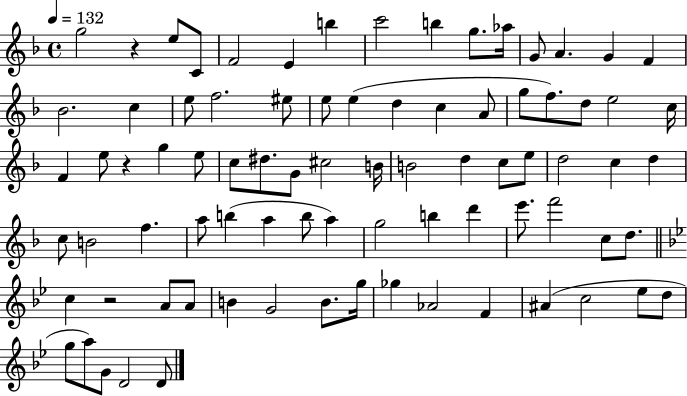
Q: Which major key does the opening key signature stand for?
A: F major